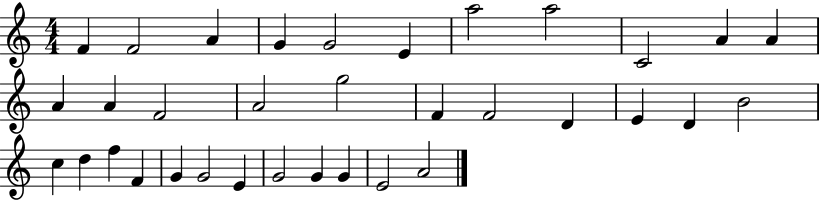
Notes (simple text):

F4/q F4/h A4/q G4/q G4/h E4/q A5/h A5/h C4/h A4/q A4/q A4/q A4/q F4/h A4/h G5/h F4/q F4/h D4/q E4/q D4/q B4/h C5/q D5/q F5/q F4/q G4/q G4/h E4/q G4/h G4/q G4/q E4/h A4/h